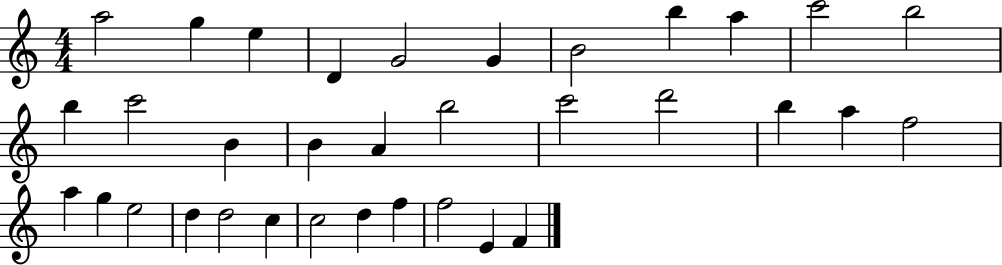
{
  \clef treble
  \numericTimeSignature
  \time 4/4
  \key c \major
  a''2 g''4 e''4 | d'4 g'2 g'4 | b'2 b''4 a''4 | c'''2 b''2 | \break b''4 c'''2 b'4 | b'4 a'4 b''2 | c'''2 d'''2 | b''4 a''4 f''2 | \break a''4 g''4 e''2 | d''4 d''2 c''4 | c''2 d''4 f''4 | f''2 e'4 f'4 | \break \bar "|."
}